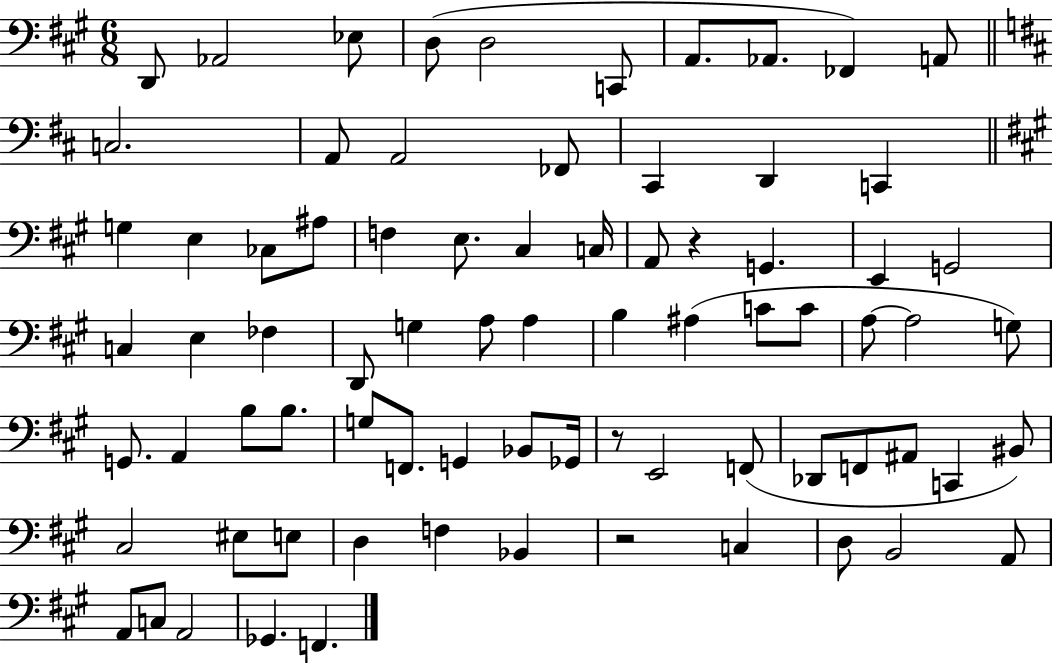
D2/e Ab2/h Eb3/e D3/e D3/h C2/e A2/e. Ab2/e. Fb2/q A2/e C3/h. A2/e A2/h Fb2/e C#2/q D2/q C2/q G3/q E3/q Cb3/e A#3/e F3/q E3/e. C#3/q C3/s A2/e R/q G2/q. E2/q G2/h C3/q E3/q Fb3/q D2/e G3/q A3/e A3/q B3/q A#3/q C4/e C4/e A3/e A3/h G3/e G2/e. A2/q B3/e B3/e. G3/e F2/e. G2/q Bb2/e Gb2/s R/e E2/h F2/e Db2/e F2/e A#2/e C2/q B#2/e C#3/h E#3/e E3/e D3/q F3/q Bb2/q R/h C3/q D3/e B2/h A2/e A2/e C3/e A2/h Gb2/q. F2/q.